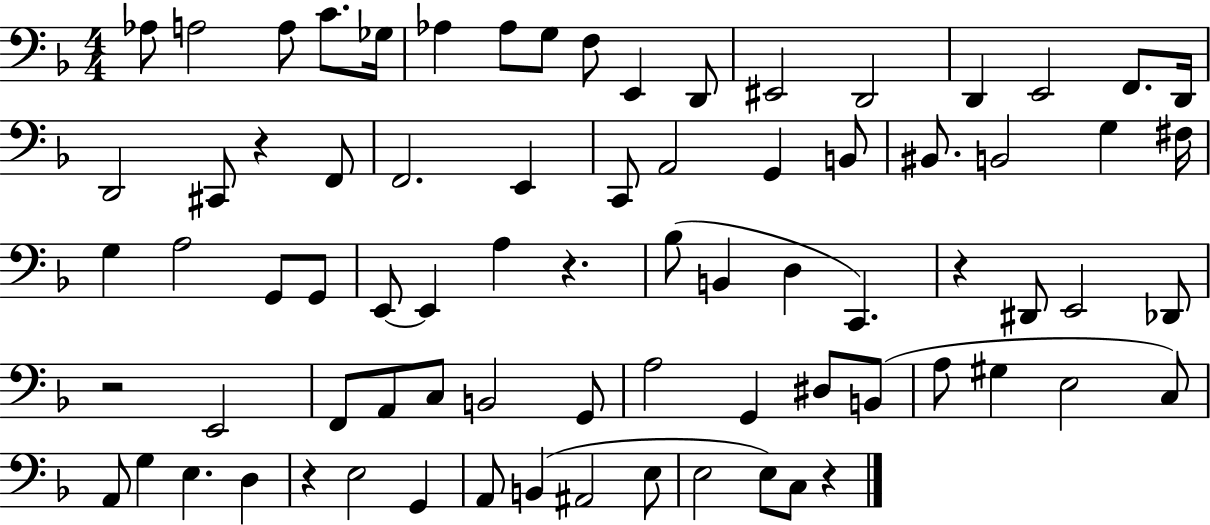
Ab3/e A3/h A3/e C4/e. Gb3/s Ab3/q Ab3/e G3/e F3/e E2/q D2/e E#2/h D2/h D2/q E2/h F2/e. D2/s D2/h C#2/e R/q F2/e F2/h. E2/q C2/e A2/h G2/q B2/e B#2/e. B2/h G3/q F#3/s G3/q A3/h G2/e G2/e E2/e E2/q A3/q R/q. Bb3/e B2/q D3/q C2/q. R/q D#2/e E2/h Db2/e R/h E2/h F2/e A2/e C3/e B2/h G2/e A3/h G2/q D#3/e B2/e A3/e G#3/q E3/h C3/e A2/e G3/q E3/q. D3/q R/q E3/h G2/q A2/e B2/q A#2/h E3/e E3/h E3/e C3/e R/q